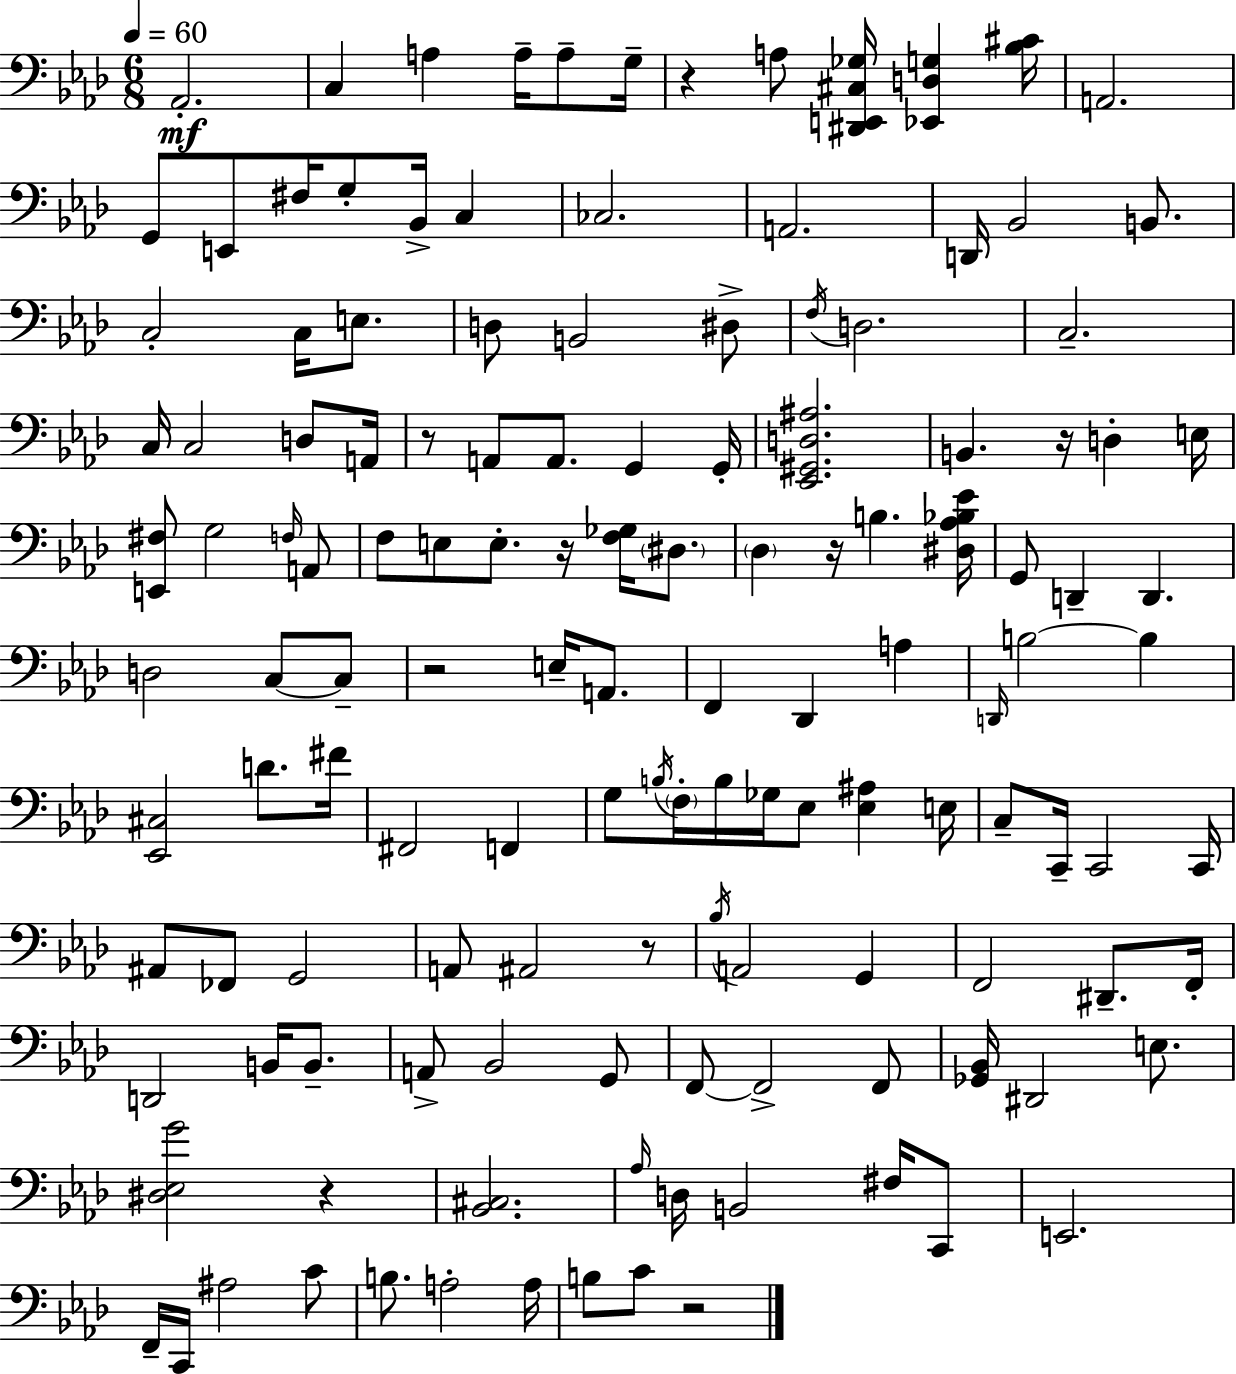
X:1
T:
M:6/8
L:1/8
Q:1/4=60
K:Fm clef=bass
!mf!.A,,6 | C,2 =A,2 !tenuto!=A,/2 !tenuto!=A, !tenuto!G,/2 | z2 =A, [^D,,=E,,^C,_G,]/2 [_E,,=D,=G,]2 [B,^C]/2 | =A,,6 |
G,, =E,, ^F,/2 .G, !accent!B,,/2 C,2 | _C,6 | =A,,6 | =D,,/2 B,,4 =B,,3/2 |
.C,4 C,/2 =E,3/2 | =D, =B,,4 !accent!^D, | {/F,/2} =D,6 | !tenuto!C,6 |
C,/2 C,4 =D, =A,,/2 | z =A,, =A,,3/2 G,,2 .G,,/2 | [E,,^G,,=D,^A,]6 | =B,,3 z/2 .=D,2 =E,/2 |
[=E,,^F,] G,4 {=F,/2} =A,, | F, =E, .=E,3/2 z/2 [F,_G,]/2 ^D,3/2 | D,2 z/2 =B,3 [^D,A,_B,E]/2 | G,, !tenuto!=D,,2 =D,,3 |
=D,4 C,- !tenuto!C, | z4 !tenuto!=E,/2 =A,,3/2 | F,,2 D,,2 =A,2 | {=D,,/2} =B,4- =B,2 |
[E,,^C,]4 =D3/2 ^F/2 | ^F,,4 =F,,2 | G, {/=B,/2} .F,/2 =B,/2 _G,/2 E, [E,^A,]2 =E,/2 | !tenuto!C, !tenuto!C,,/2 C,,4 C,,/2 |
^A,, _F,, G,,4 | =A,, ^A,,4 z | {/B,/2} =A,,4 G,,2 | F,,4 !tenuto!^D,,3/2 .F,,/2 |
=D,,4 =B,,/2 !tenuto!=B,,3/2 | !accent!=A,, B,,4 G,, | F,,- !accent!F,,4 F,, | [_G,,B,,]/2 ^D,,4 =E,3/2 |
[^D,E,G]4 z2 | [B,,^C,]6 | {A,/2} =D,/2 =B,,4 ^F,/2 C,, | =E,,6 |
!tenuto!F,,/2 C,,/2 ^A,4 C | =B,3/2 .=A,4 =A,/2 | =B, C z4 |]